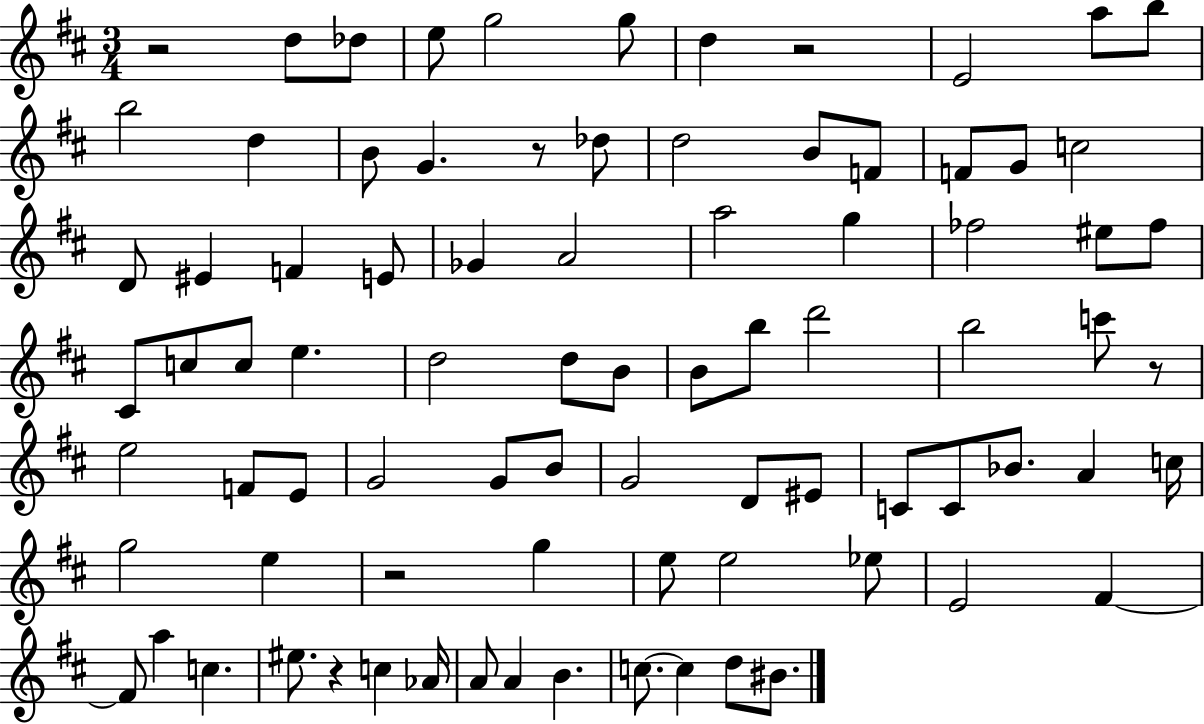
X:1
T:
M:3/4
L:1/8
K:D
z4 d _d | e g4 g | d2 z4 | E4 a b |
b4 d2 | B G3 z _d | d4 B =F | =F G =c4 |
D ^E2 =F2 =E | _G2 A4 | a4 g2 | _f4 ^e _f |
C =c =c e3 | d4 d B | B b d'4 | b4 =c' z |
e4 =F E | G4 G B | G4 D ^E | =C =C _B3/2 A2 =c/2 |
g4 e2 | z4 g2 | e e4 _e | E4 F2- |
F a2 =c3 | ^e3/2 z2 =c2 _A/2 | A A2 B3 | =c3/2- =c2 d ^B3/2 |]